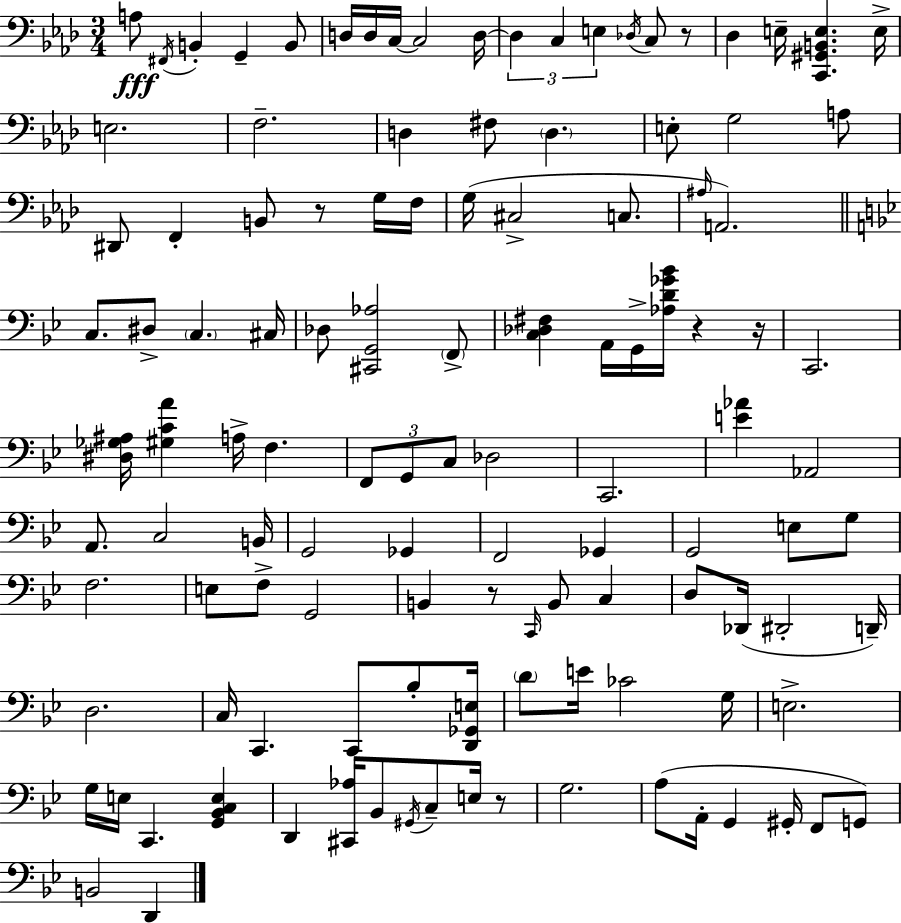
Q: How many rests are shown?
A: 6